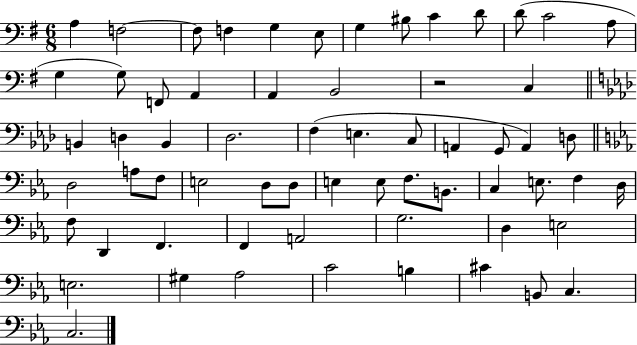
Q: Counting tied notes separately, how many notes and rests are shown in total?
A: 63